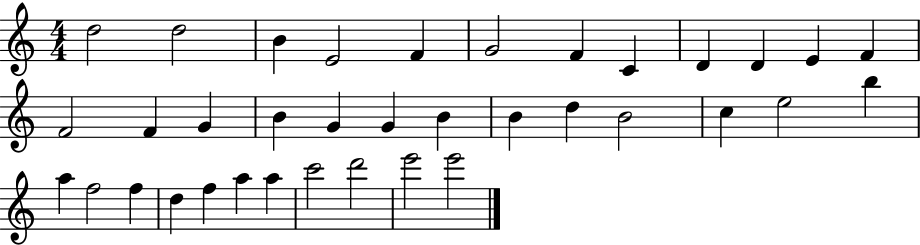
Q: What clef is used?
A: treble